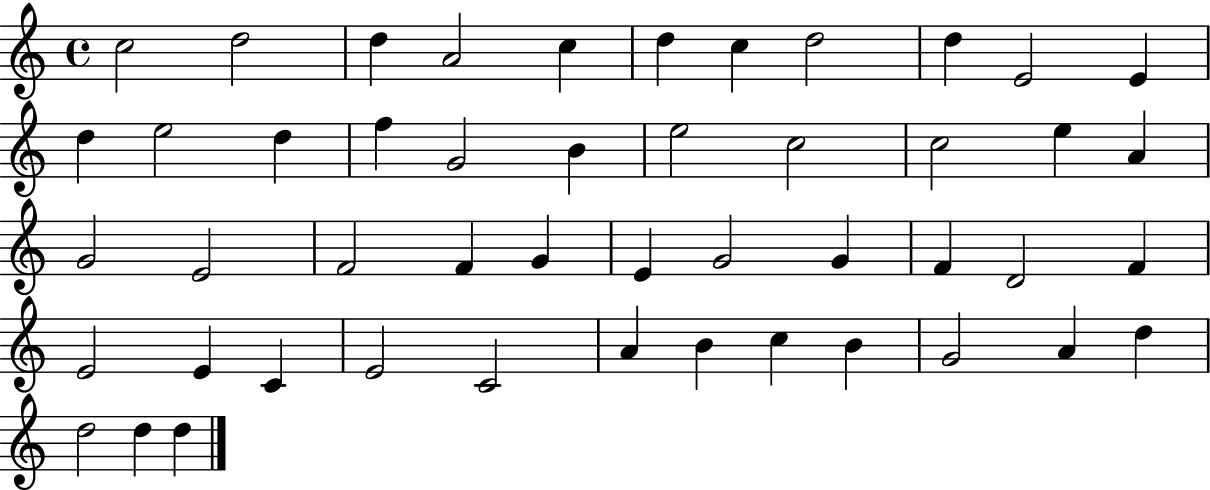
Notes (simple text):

C5/h D5/h D5/q A4/h C5/q D5/q C5/q D5/h D5/q E4/h E4/q D5/q E5/h D5/q F5/q G4/h B4/q E5/h C5/h C5/h E5/q A4/q G4/h E4/h F4/h F4/q G4/q E4/q G4/h G4/q F4/q D4/h F4/q E4/h E4/q C4/q E4/h C4/h A4/q B4/q C5/q B4/q G4/h A4/q D5/q D5/h D5/q D5/q